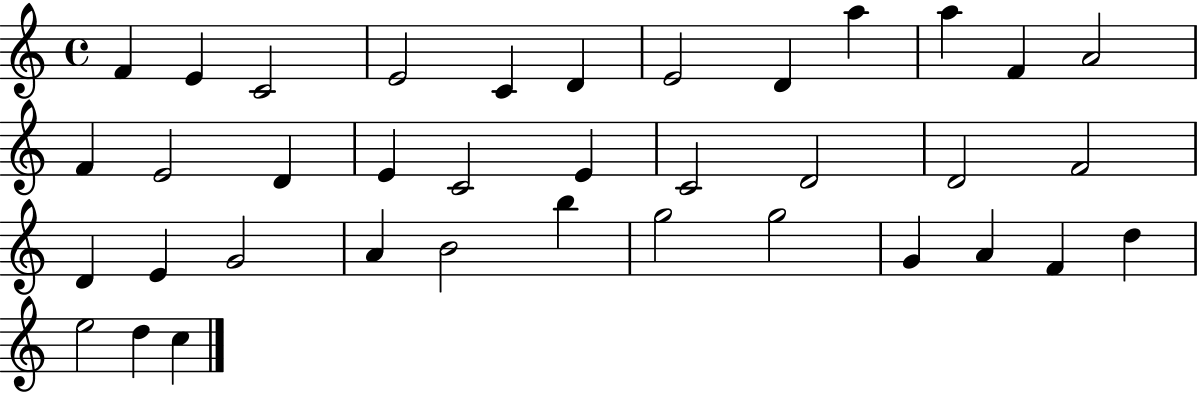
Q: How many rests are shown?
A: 0